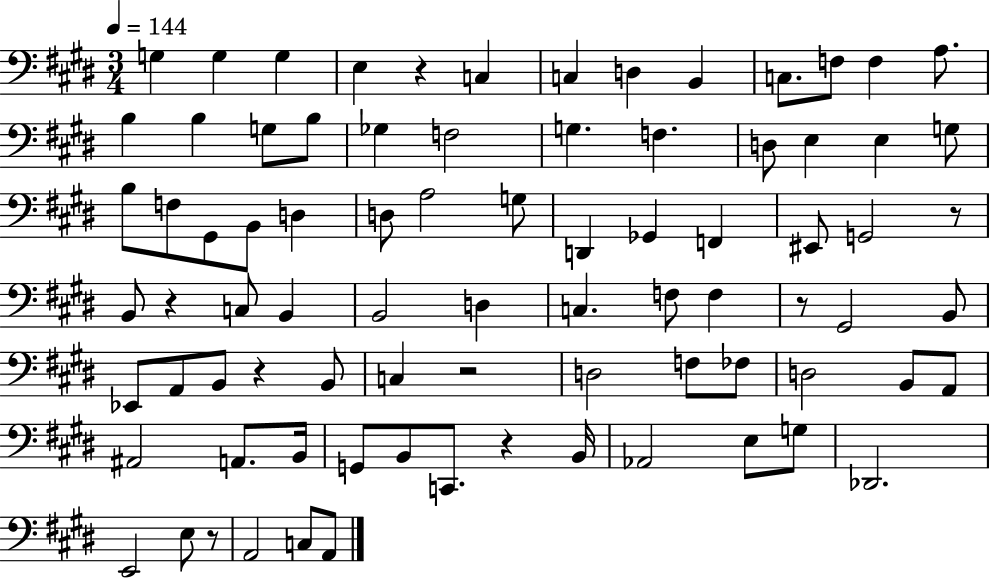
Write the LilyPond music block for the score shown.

{
  \clef bass
  \numericTimeSignature
  \time 3/4
  \key e \major
  \tempo 4 = 144
  g4 g4 g4 | e4 r4 c4 | c4 d4 b,4 | c8. f8 f4 a8. | \break b4 b4 g8 b8 | ges4 f2 | g4. f4. | d8 e4 e4 g8 | \break b8 f8 gis,8 b,8 d4 | d8 a2 g8 | d,4 ges,4 f,4 | eis,8 g,2 r8 | \break b,8 r4 c8 b,4 | b,2 d4 | c4. f8 f4 | r8 gis,2 b,8 | \break ees,8 a,8 b,8 r4 b,8 | c4 r2 | d2 f8 fes8 | d2 b,8 a,8 | \break ais,2 a,8. b,16 | g,8 b,8 c,8. r4 b,16 | aes,2 e8 g8 | des,2. | \break e,2 e8 r8 | a,2 c8 a,8 | \bar "|."
}